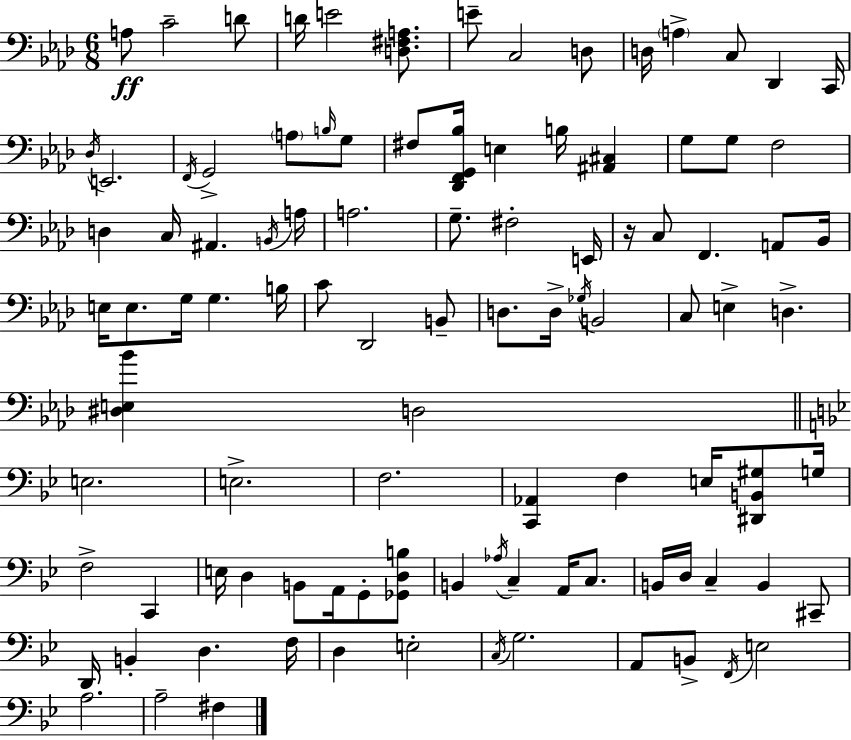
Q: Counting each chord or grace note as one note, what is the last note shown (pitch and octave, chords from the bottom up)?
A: F#3